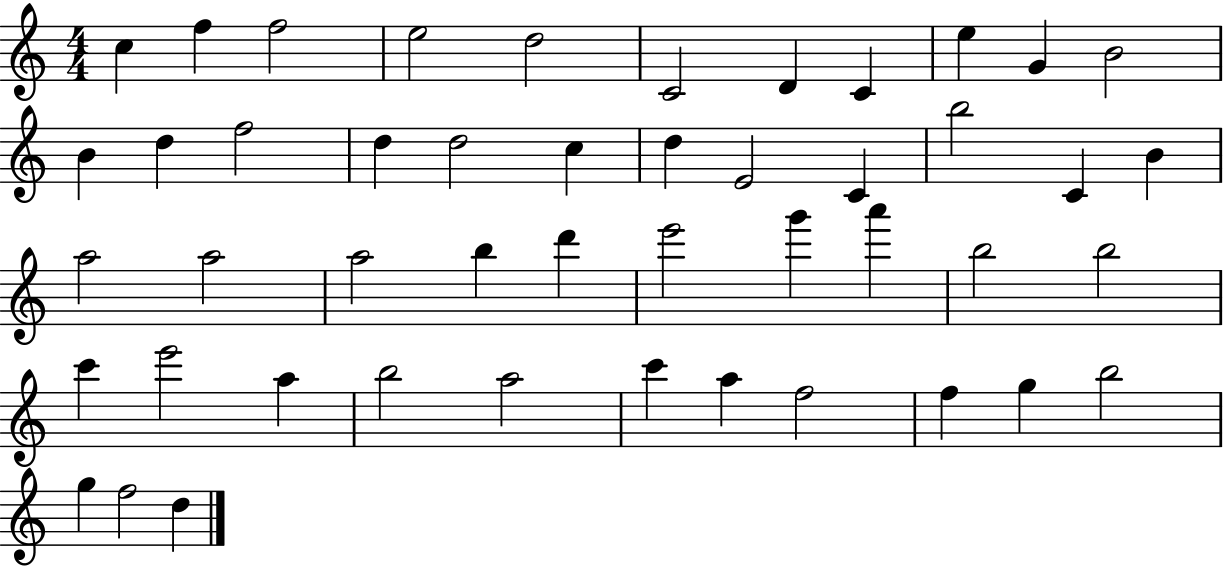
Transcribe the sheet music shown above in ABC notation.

X:1
T:
M:4/4
L:1/8
K:C
c2 f2 f4 | e4 d4 | C4 D2 C2 | e2 G2 B4 |
B2 d2 f4 | d2 d4 c2 | d2 E4 C2 | b4 C2 B2 |
a4 a4 | a4 b2 d'2 | e'4 g'2 a'2 | b4 b4 |
c'2 e'4 a2 | b4 a4 | c'2 a2 f4 | f2 g2 b4 |
g2 f4 d2 |]